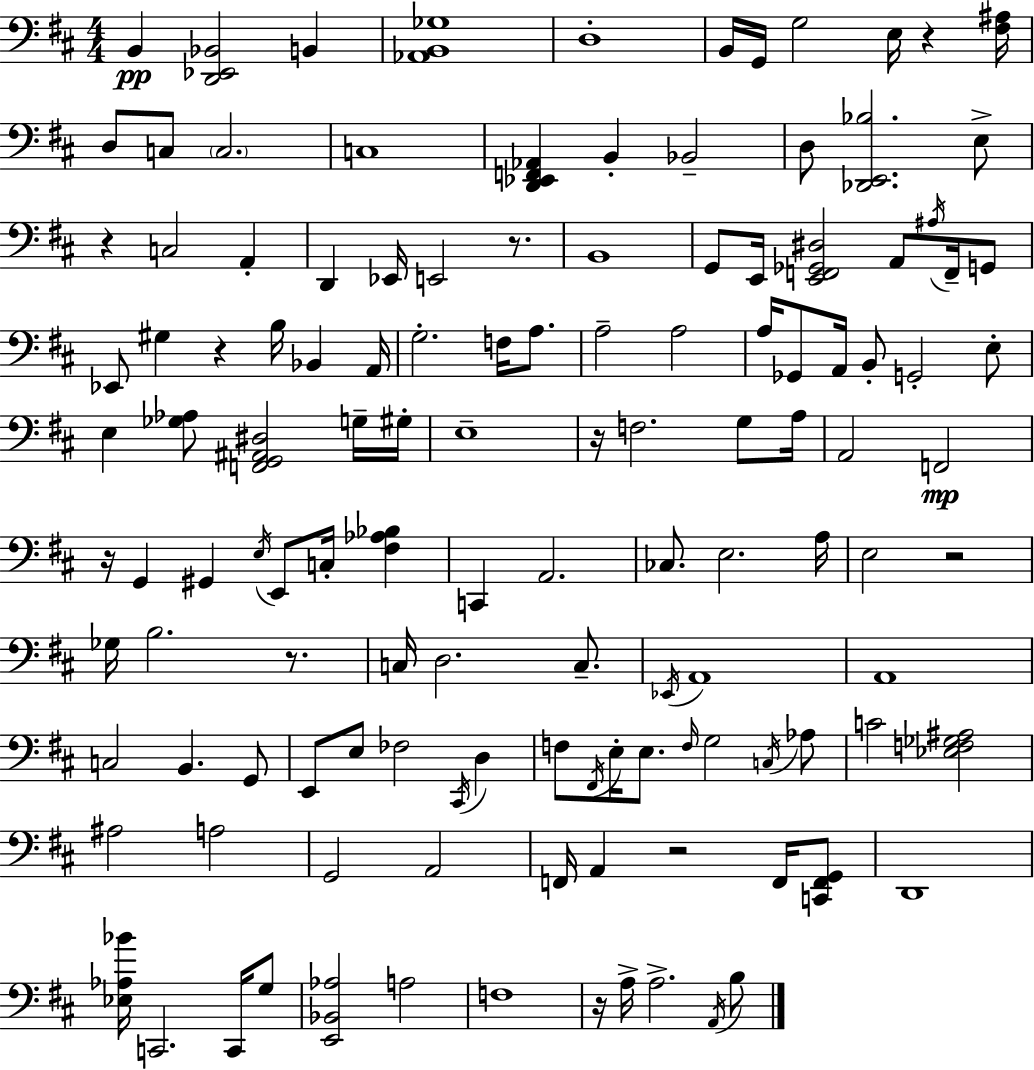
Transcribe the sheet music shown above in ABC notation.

X:1
T:
M:4/4
L:1/8
K:D clef=bass
!pp!B,,2 [D,,_E,,_B,,]4 =B,,2 | [_A,,B,,_G,]8 | .D,8 | B,,/2 G,,/2 G,4 E,/2 z2 [F,^A,]/2 |
D, =C, =C,6 | =C,8 | [D,,_E,,=F,,_A,,]2 .B,,2 !tenuto!_B,,4 | D, [_D,,E,,_B,]6 !accent!E, |
z2 =C,4 .A,,2 | D,,2 _E,,/2 =E,,4 z3/2 | B,,8 | G,, E,,/2 [E,,=F,,_G,,^D,]4 A,, {/^A,/2} !tenuto!=F,,/2 =G,, |
_E,, ^G,2 z2 B,/2 _B,,2 A,,/2 | .G,6 =F,/2 A,3/2 | !tenuto!A,4 A,4 | A,/2 _G,, A,,/2 .B,, .=G,,4 .E, |
E,2 [_G,_A,] [=F,,=G,,^A,,^D,]4 !tenuto!=G,/2 .^G,/2 | !tenuto!E,8 | z/2 =F,6 G, A,/2 | A,,4 !mp!=F,,4 |
z/2 G,,2 ^G,,2 {/E,/2} E,, .=C,/2 [F,_A,_B,]2 | =C,,2 A,,6 | _C,3/2 E,6 A,/2 | E,4 z4 |
_G,/2 B,6 z3/2 | =C,/2 D,6 !tenuto!=C,3/2 | {/_E,,/2} A,,8 | A,,8 |
=C,4 B,,3 G,, | E,, E, _F,4 {/C,,/2} D,2 | =F, {/^F,,/2} .E,/2 E,3/2 {=F,/2} G,4 {/=C,/2} _A, | =C4 [_E,=F,_G,^A,]4 |
^A,4 =A,4 | G,,4 A,,4 | =F,,/2 A,,2 z4 =F,,/2 [=C,,=F,,G,,] | D,,8 |
[_E,_A,_B]/2 =C,,6 =C,,/2 G, | [E,,_B,,_A,]4 =A,4 | =F,8 | z/2 !accent!A,/2 !accent!A,6 {/A,,/2} B, |]